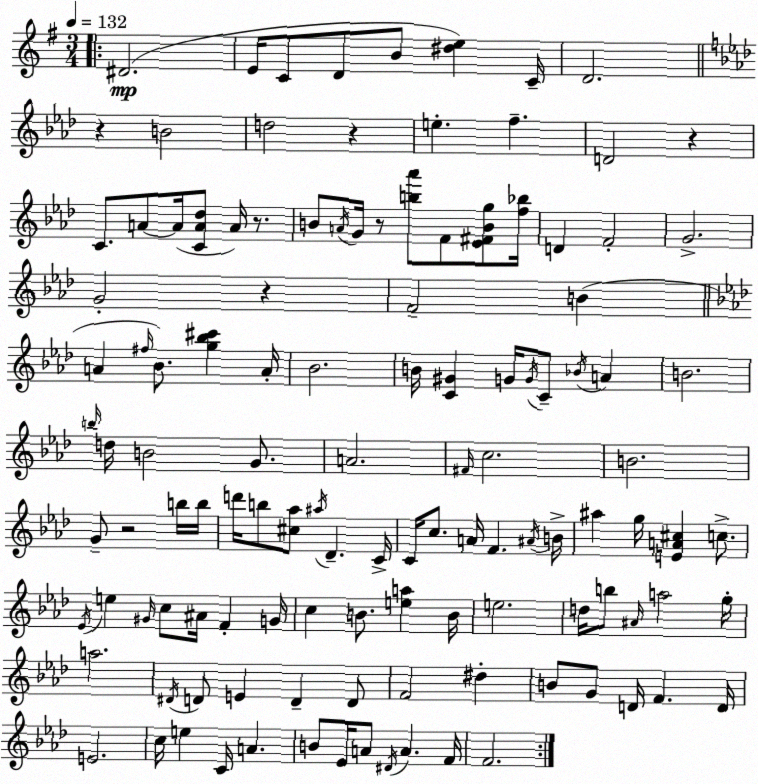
X:1
T:
M:3/4
L:1/8
Q:1/4=132
K:Em
|: (!mp!^D6 | E/2 C D B [^de]2) !tenuto!C/2 | D6 ||
K:Ab
z2 =B4 | =d4 z2 | .=e3 !tenuto!f3 | =D4 z2 |
C3/2 =A- (=A/2 [C=Ad] =A/2) z3/2 | =B {/=A/2} G/2 z [=b_a'] F [E^F=Bg] [=f_b]/2 | =D2 .F4 | !accent!G6 |
.G4 z2 | !tenuto!F4 (=B2 ||
K:Ab
=A2 {^f/2} B3/2) [gb^c']2 .=A/2 | B6 | =B/2 [C^G]2 =G/2 {/=G/2} !tenuto!C {/_B/2} =A2 | =B6 |
{=b/2} =d/2 =B4 G3/2 | =A6 | {^F/2} c6 | =B6 |
!tenuto!G z4 =b/2 =b/2 | =d'/2 =b [^ca] {/^a/2} !tenuto!_D3 !accent!=C/2 | C/2 c3/2 =A/2 F3 {/^A/2} !accent!=B/2 | ^a2 g/2 [=E=A^c]2 !accent!=c3/2 |
{/E/2} =e2 {^G/2} c ^A/2 .F2 =G/2 | c2 =B3/2 [=e=a]2 =B/2 | =e6 | =d/2 =b {^A/2} =a4 .g/2 |
=a6 | {/^D/2} =D =E2 !tenuto!=D2 =D | F4 .^d2 | =B G =D/2 F3 =D/2 |
=E6 | c/2 =e2 C/2 =A3 | =B E/2 =A {/^D/2} =A3 F/2 | F6 :|